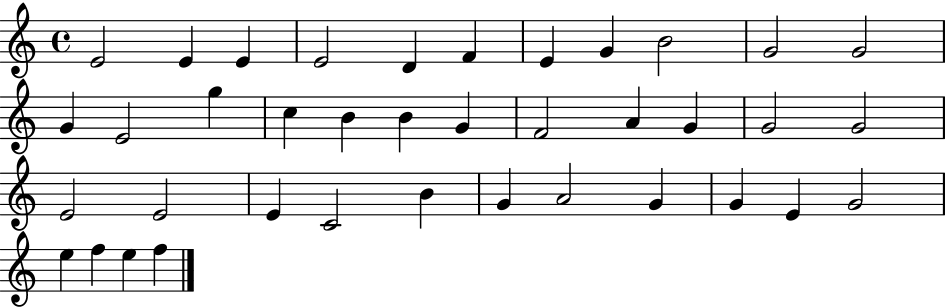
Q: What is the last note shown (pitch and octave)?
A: F5